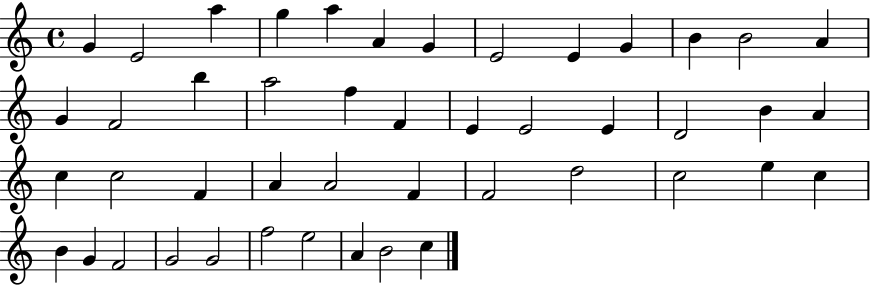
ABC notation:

X:1
T:
M:C
L:1/8
K:C
G2 E4 a2 | g2 a2 A2 G2 | E4 E2 G2 | B2 B4 A2 |
G2 F4 b2 | a4 f2 F2 | E2 E4 E2 | D4 B2 A2 |
c2 c4 F2 | A2 A4 F2 | F4 d4 | c4 e2 c2 |
B2 G2 F4 | G4 G4 | f4 e4 | A2 B4 c2 |]